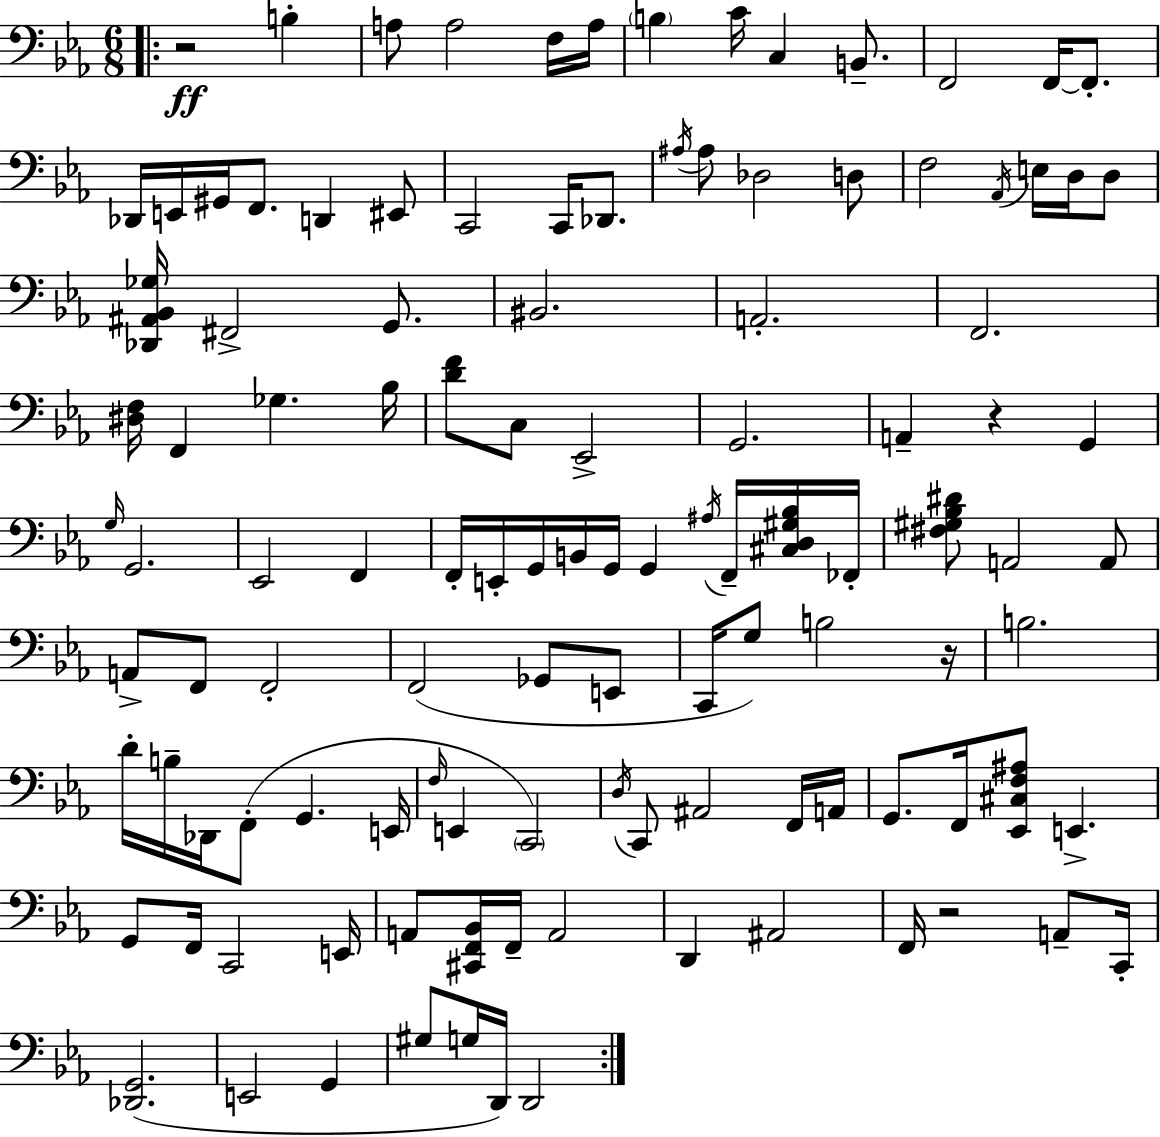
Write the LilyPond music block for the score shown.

{
  \clef bass
  \numericTimeSignature
  \time 6/8
  \key ees \major
  \repeat volta 2 { \bar ".|:" r2\ff b4-. | a8 a2 f16 a16 | \parenthesize b4 c'16 c4 b,8.-- | f,2 f,16~ f,8.-. | \break des,16 e,16 gis,16 f,8. d,4 eis,8 | c,2 c,16 des,8. | \acciaccatura { ais16 } ais8 des2 d8 | f2 \acciaccatura { aes,16 } e16 d16 d8 | \break <des, ais, bes, ges>16 fis,2-> g,8. | bis,2. | a,2.-. | f,2. | \break <dis f>16 f,4 ges4. bes16 | <d' f'>8 c8 ees,2-> | g,2. | a,4-- r4 g,4 | \break \grace { g16 } g,2. | ees,2 f,4 | f,16-. e,16-. g,16 b,16 g,16 g,4 \acciaccatura { ais16 } f,16-- <cis d gis bes>16 fes,16-. | <fis gis bes dis'>8 a,2 a,8 | \break a,8-> f,8 f,2-. | f,2( ges,8 e,8 | c,16 g8) b2 r16 | b2. | \break d'16-. b16-- des,16 f,8-.( g,4. e,16 | \grace { f16 } e,4 \parenthesize c,2) | \acciaccatura { d16 } c,8 ais,2 f,16 a,16 | g,8. f,16 <ees, cis f ais>8 e,4.-> | \break g,8 f,16 c,2 e,16 | a,8 <cis, f, bes,>16 f,16-- a,2 | d,4 ais,2 | f,16 r2 a,8-- c,16-. | \break <des, g,>2.( | e,2 g,4 | gis8 g16 d,16) d,2 | }
}